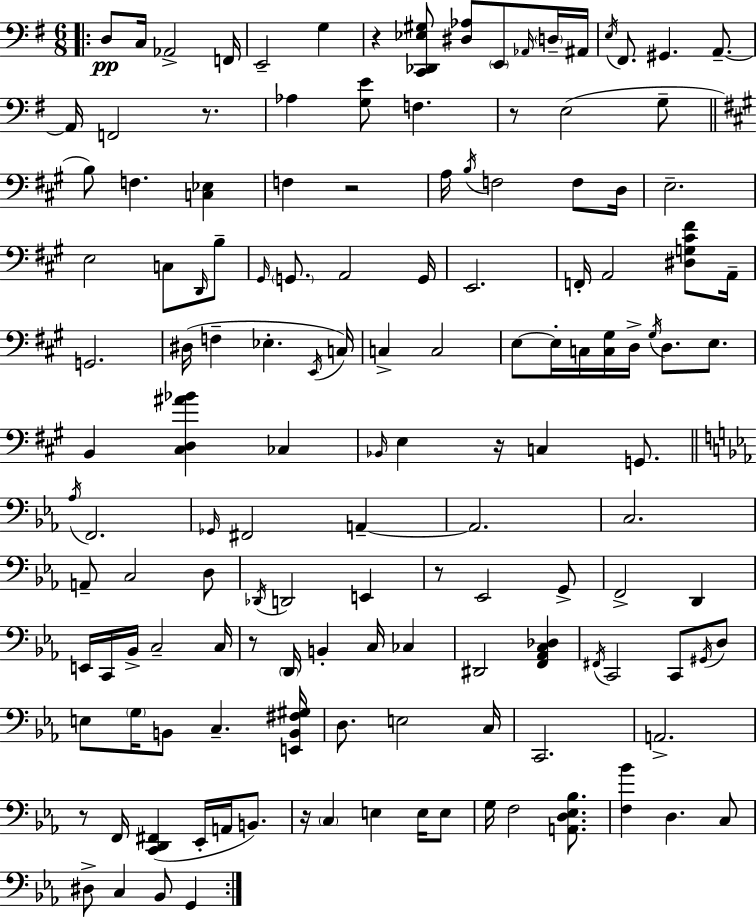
{
  \clef bass
  \numericTimeSignature
  \time 6/8
  \key e \minor
  \repeat volta 2 { \bar ".|:" d8\pp c16 aes,2-> f,16 | e,2-- g4 | r4 <c, des, ees gis>8 <dis aes>8 \parenthesize e,8 \grace { aes,16 } \parenthesize d16-- ais,16 | \acciaccatura { e16 } fis,8. gis,4. a,8.--~ | \break a,16 f,2 r8. | aes4 <g e'>8 f4. | r8 e2( g8-- | \bar "||" \break \key a \major b8) f4. <c ees>4 | f4 r2 | a16 \acciaccatura { b16 } f2 f8 d16 | e2.-- | \break e2 c8 \grace { d,16 } b8-- | \grace { gis,16 } \parenthesize g,8. a,2 g,16 | e,2. | f,16-. a,2 <dis g cis' fis'>8 a,16-- | \break g,2. | dis16( f4-- ees4.-. \acciaccatura { e,16 }) c16 | c4-> c2 | e8~ e16-. c16 <c gis>16 d16-> \acciaccatura { gis16 } d8. e8. | \break b,4 <cis d ais' bes'>4 ces4 | \grace { bes,16 } e4 r16 c4 g,8. | \bar "||" \break \key ees \major \acciaccatura { aes16 } f,2. | \grace { ges,16 } fis,2 a,4--~ | a,2. | c2. | \break a,8-- c2 d8 | \acciaccatura { des,16 } d,2 e,4 | r8 ees,2 g,8-> | f,2-> d,4 | \break e,16 c,16 bes,16-> c2-- c16 | r8 \parenthesize d,16 b,4-. c16 ces4 | dis,2 <f, aes, c des>4 | \acciaccatura { fis,16 } c,2 c,8 \acciaccatura { gis,16 } d8 | \break e8 \parenthesize g16 b,8 c4.-- <e, b, fis gis>16 | d8. e2 c16 | c,2. | a,2.-> | \break r8 f,16 <c, d, fis,>4( ees,16-. a,16 b,8.) | r16 \parenthesize c4 e4 e16 e8 | g16 f2 <a, d ees bes>8. | <f bes'>4 d4. c8 | \break dis8-> c4 bes,8 g,4 | }
}